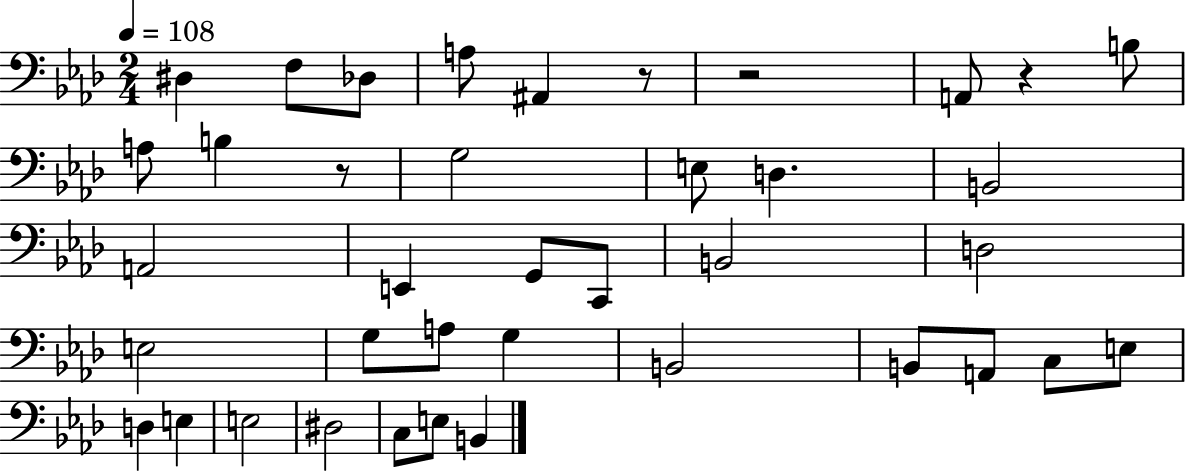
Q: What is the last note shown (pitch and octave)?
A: B2